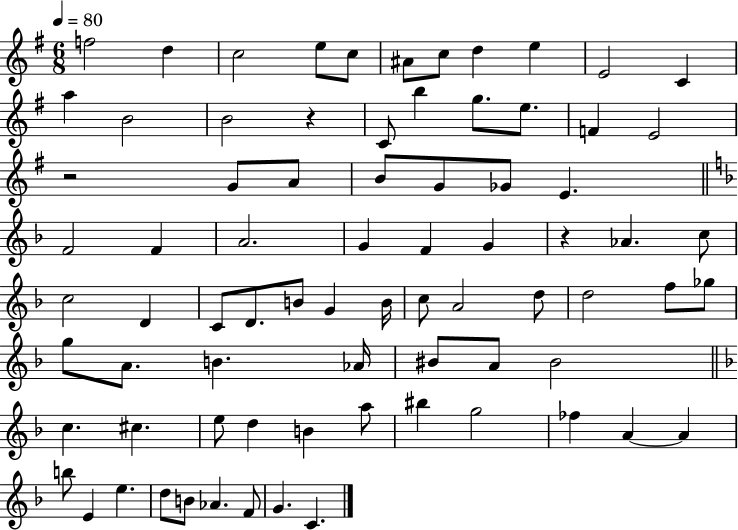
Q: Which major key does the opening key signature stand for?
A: G major